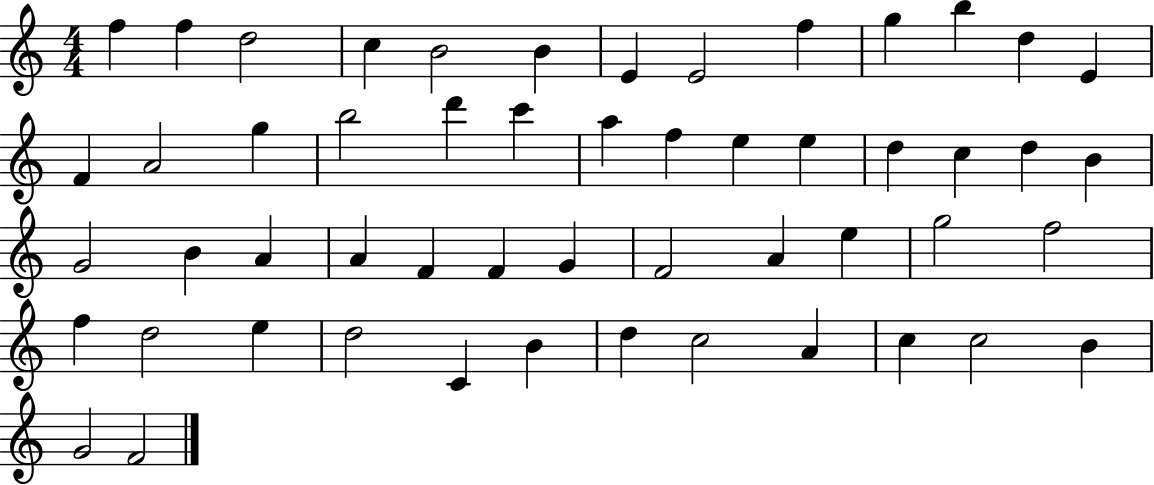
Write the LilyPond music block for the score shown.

{
  \clef treble
  \numericTimeSignature
  \time 4/4
  \key c \major
  f''4 f''4 d''2 | c''4 b'2 b'4 | e'4 e'2 f''4 | g''4 b''4 d''4 e'4 | \break f'4 a'2 g''4 | b''2 d'''4 c'''4 | a''4 f''4 e''4 e''4 | d''4 c''4 d''4 b'4 | \break g'2 b'4 a'4 | a'4 f'4 f'4 g'4 | f'2 a'4 e''4 | g''2 f''2 | \break f''4 d''2 e''4 | d''2 c'4 b'4 | d''4 c''2 a'4 | c''4 c''2 b'4 | \break g'2 f'2 | \bar "|."
}